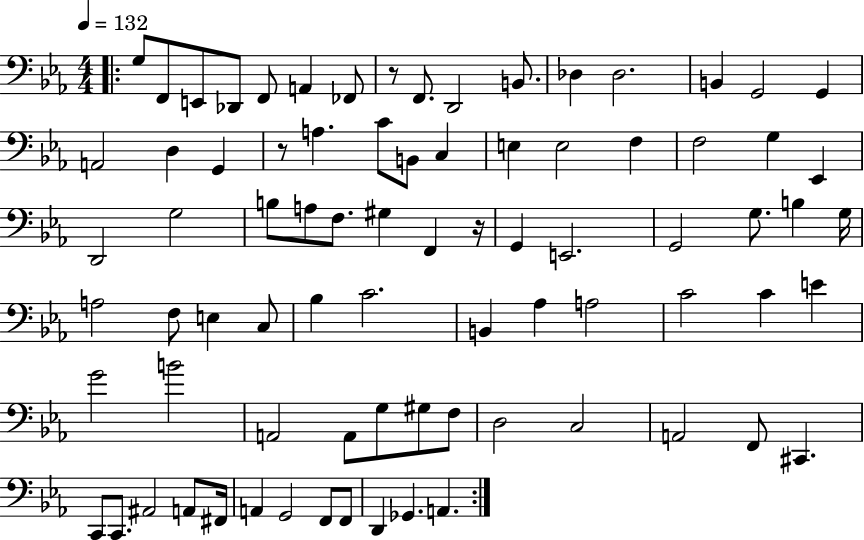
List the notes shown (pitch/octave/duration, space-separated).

G3/e F2/e E2/e Db2/e F2/e A2/q Fb2/e R/e F2/e. D2/h B2/e. Db3/q Db3/h. B2/q G2/h G2/q A2/h D3/q G2/q R/e A3/q. C4/e B2/e C3/q E3/q E3/h F3/q F3/h G3/q Eb2/q D2/h G3/h B3/e A3/e F3/e. G#3/q F2/q R/s G2/q E2/h. G2/h G3/e. B3/q G3/s A3/h F3/e E3/q C3/e Bb3/q C4/h. B2/q Ab3/q A3/h C4/h C4/q E4/q G4/h B4/h A2/h A2/e G3/e G#3/e F3/e D3/h C3/h A2/h F2/e C#2/q. C2/e C2/e. A#2/h A2/e F#2/s A2/q G2/h F2/e F2/e D2/q Gb2/q. A2/q.